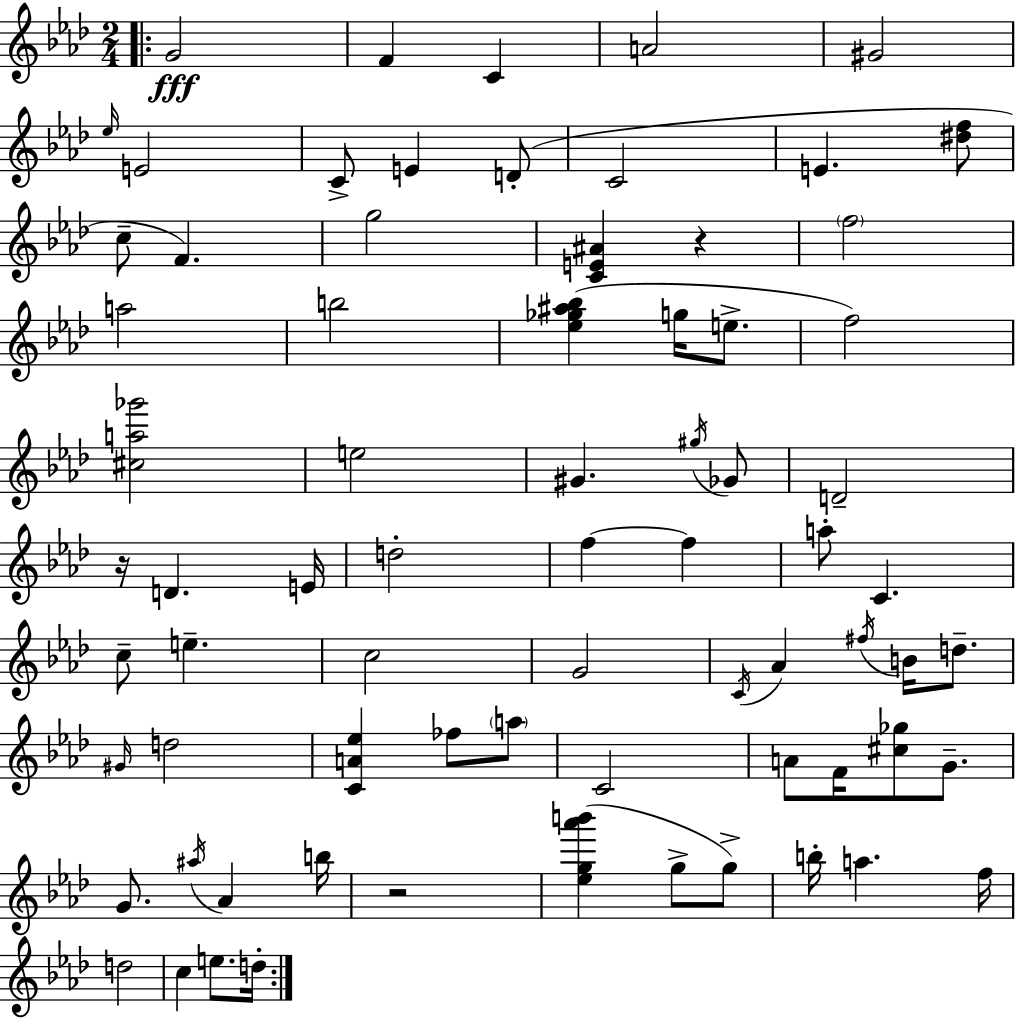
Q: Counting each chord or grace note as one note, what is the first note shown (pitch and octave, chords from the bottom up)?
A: G4